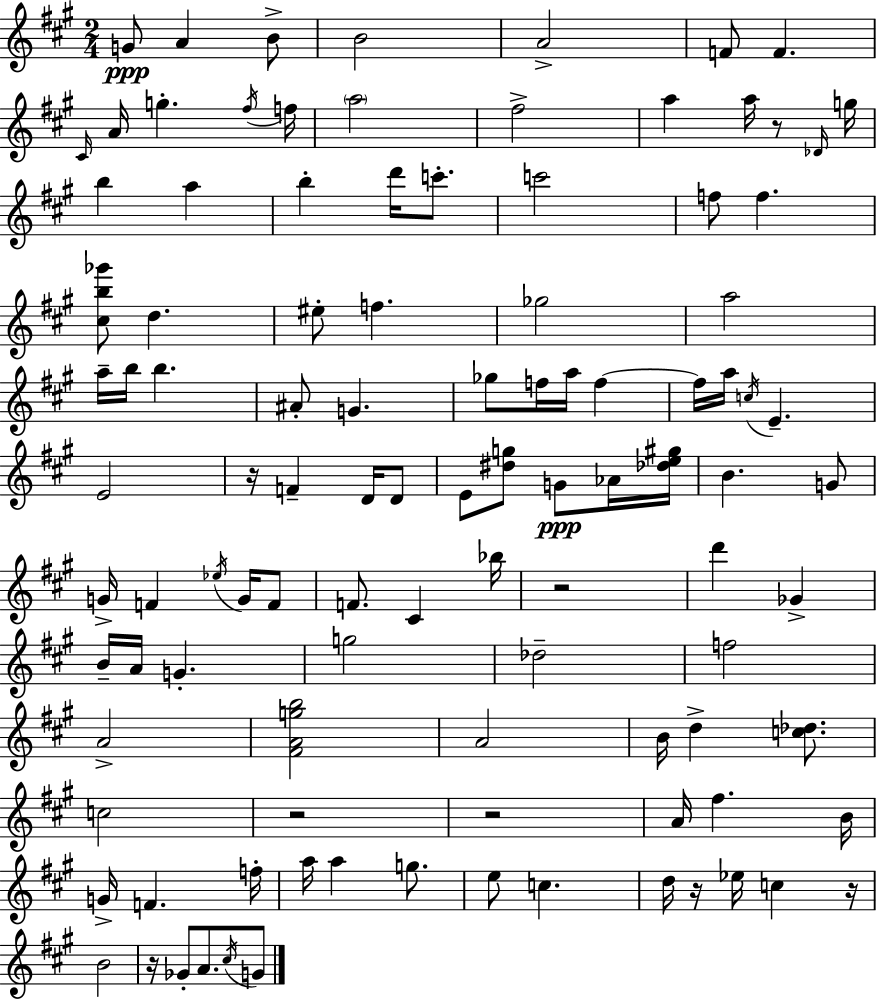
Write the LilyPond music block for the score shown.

{
  \clef treble
  \numericTimeSignature
  \time 2/4
  \key a \major
  g'8\ppp a'4 b'8-> | b'2 | a'2-> | f'8 f'4. | \break \grace { cis'16 } a'16 g''4.-. \acciaccatura { fis''16 } f''16 | \parenthesize a''2 | fis''2-> | a''4 a''16 r8 \grace { des'16 } g''16 | \break b''4 a''4 | b''4-. d'''16 c'''8.-. | c'''2 | f''8 f''4. | \break <cis'' b'' ges'''>8 d''4. | eis''8-. f''4. | ges''2 | a''2 | \break a''16-- b''16 b''4. | ais'8-. g'4. | ges''8 f''16 a''16 f''4~ | f''16 a''16 \acciaccatura { c''16 } e'4.-- | \break e'2 | r16 f'4-- d'16 d'8 | e'8 <dis'' g''>8 g'8\ppp aes'16 <des'' e'' gis''>16 | b'4. g'8 | \break g'16-> f'4 \acciaccatura { ees''16 } g'16 f'8 | f'8. cis'4 bes''16 | r2 | d'''4 ges'4-> | \break b'16-- a'16 g'4.-. | g''2 | des''2-- | f''2 | \break a'2-> | <fis' a' g'' b''>2 | a'2 | b'16 d''4-> <c'' des''>8. | \break c''2 | r2 | r2 | a'16 fis''4. b'16 | \break g'16-> f'4. f''16-. | a''16 a''4 g''8. | e''8 c''4. | d''16 r16 ees''16 c''4 r16 | \break b'2 | r16 ges'8-. a'8. \acciaccatura { cis''16 } g'8 | \bar "|."
}